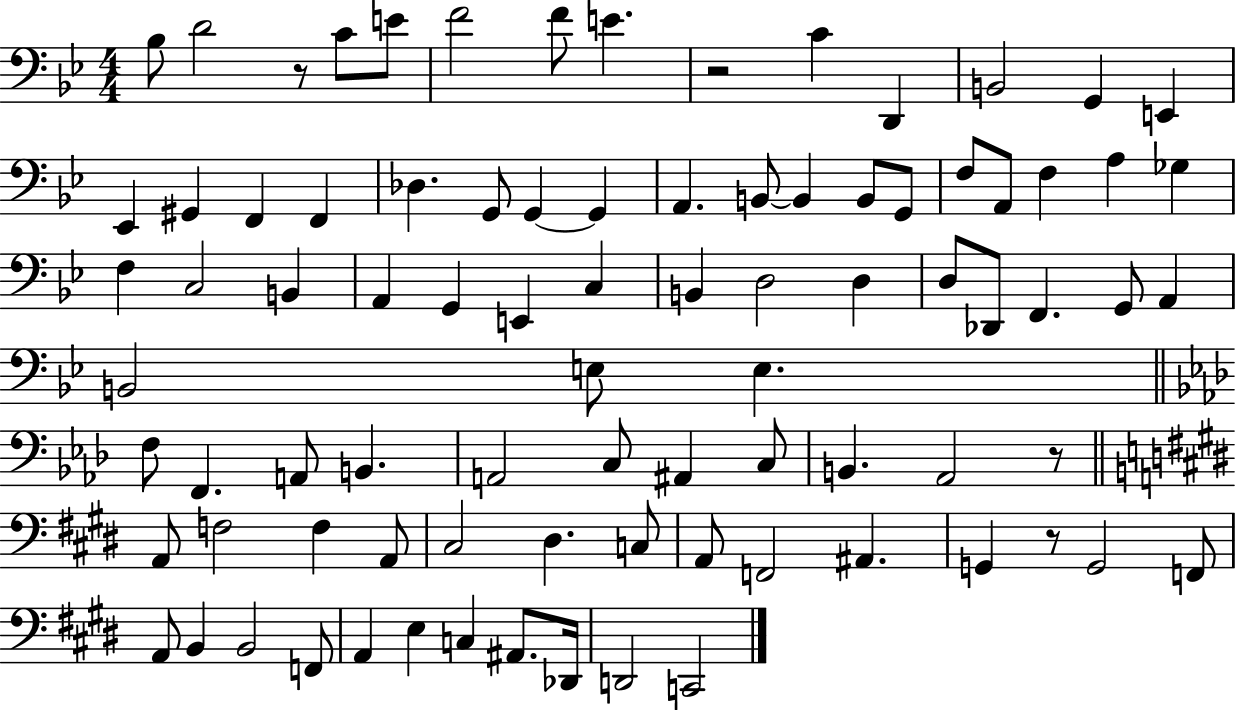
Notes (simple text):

Bb3/e D4/h R/e C4/e E4/e F4/h F4/e E4/q. R/h C4/q D2/q B2/h G2/q E2/q Eb2/q G#2/q F2/q F2/q Db3/q. G2/e G2/q G2/q A2/q. B2/e B2/q B2/e G2/e F3/e A2/e F3/q A3/q Gb3/q F3/q C3/h B2/q A2/q G2/q E2/q C3/q B2/q D3/h D3/q D3/e Db2/e F2/q. G2/e A2/q B2/h E3/e E3/q. F3/e F2/q. A2/e B2/q. A2/h C3/e A#2/q C3/e B2/q. Ab2/h R/e A2/e F3/h F3/q A2/e C#3/h D#3/q. C3/e A2/e F2/h A#2/q. G2/q R/e G2/h F2/e A2/e B2/q B2/h F2/e A2/q E3/q C3/q A#2/e. Db2/s D2/h C2/h